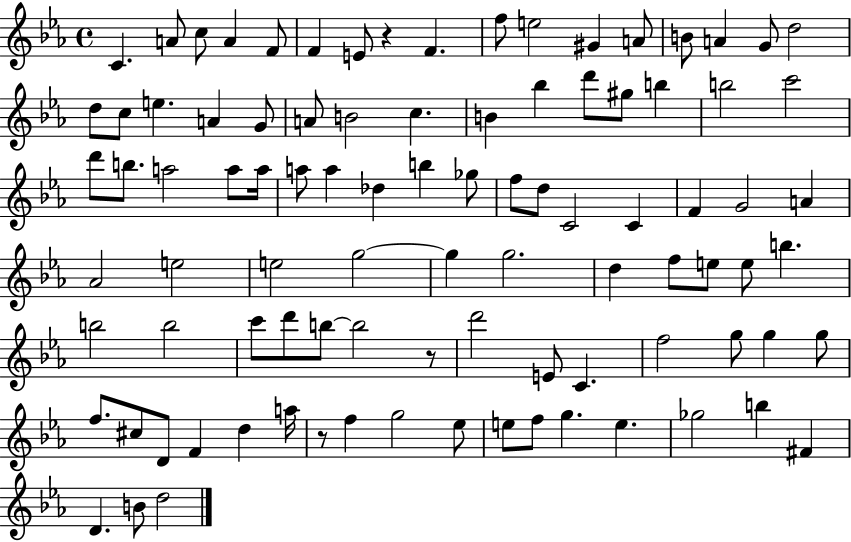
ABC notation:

X:1
T:
M:C
L:1/8
K:Eb
C3 =A c =A2 F | F2 =E z2 F3 | f =e4 ^G2 =A | =B =A2 G d4 |
d c =e3 =A2 G | =A =B4 c3 | =B2 _b2 d' ^g =b2 | =b4 c'4 |
d' =b3/2 =a4 =a =a/2 | =a =a2 _d2 =b2 _g | f d C4 C2 | F2 G4 =A2 |
A4 =e4 | =e4 g4- | g2 g6 | d2 f =e =e =b3 |
=b4 =b4 | c' d' =b- =b4 z | d'4 =E C3 | f4 g g2 g |
f3/2 ^c D F2 d2 =a/2 | z f2 g4 e | =e f g3 =e3 | _g4 =b2 ^F2 |
D3 =B d4 |]